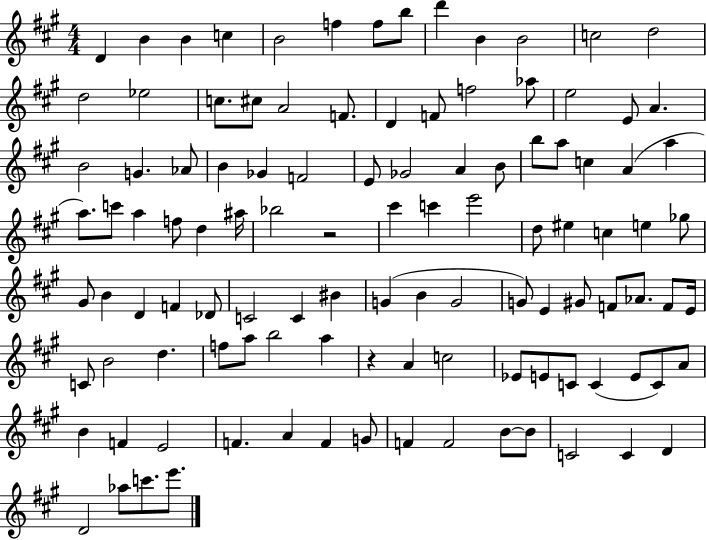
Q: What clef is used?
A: treble